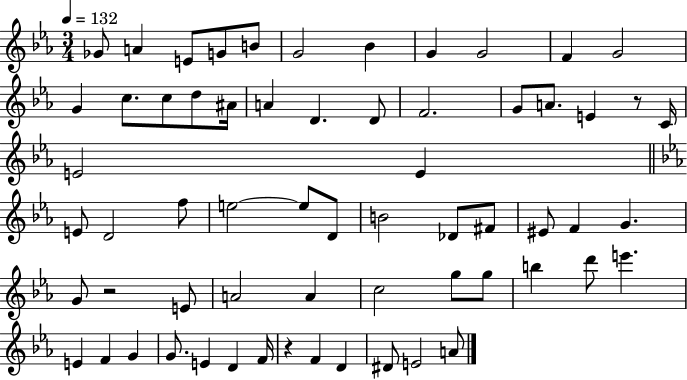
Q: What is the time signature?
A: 3/4